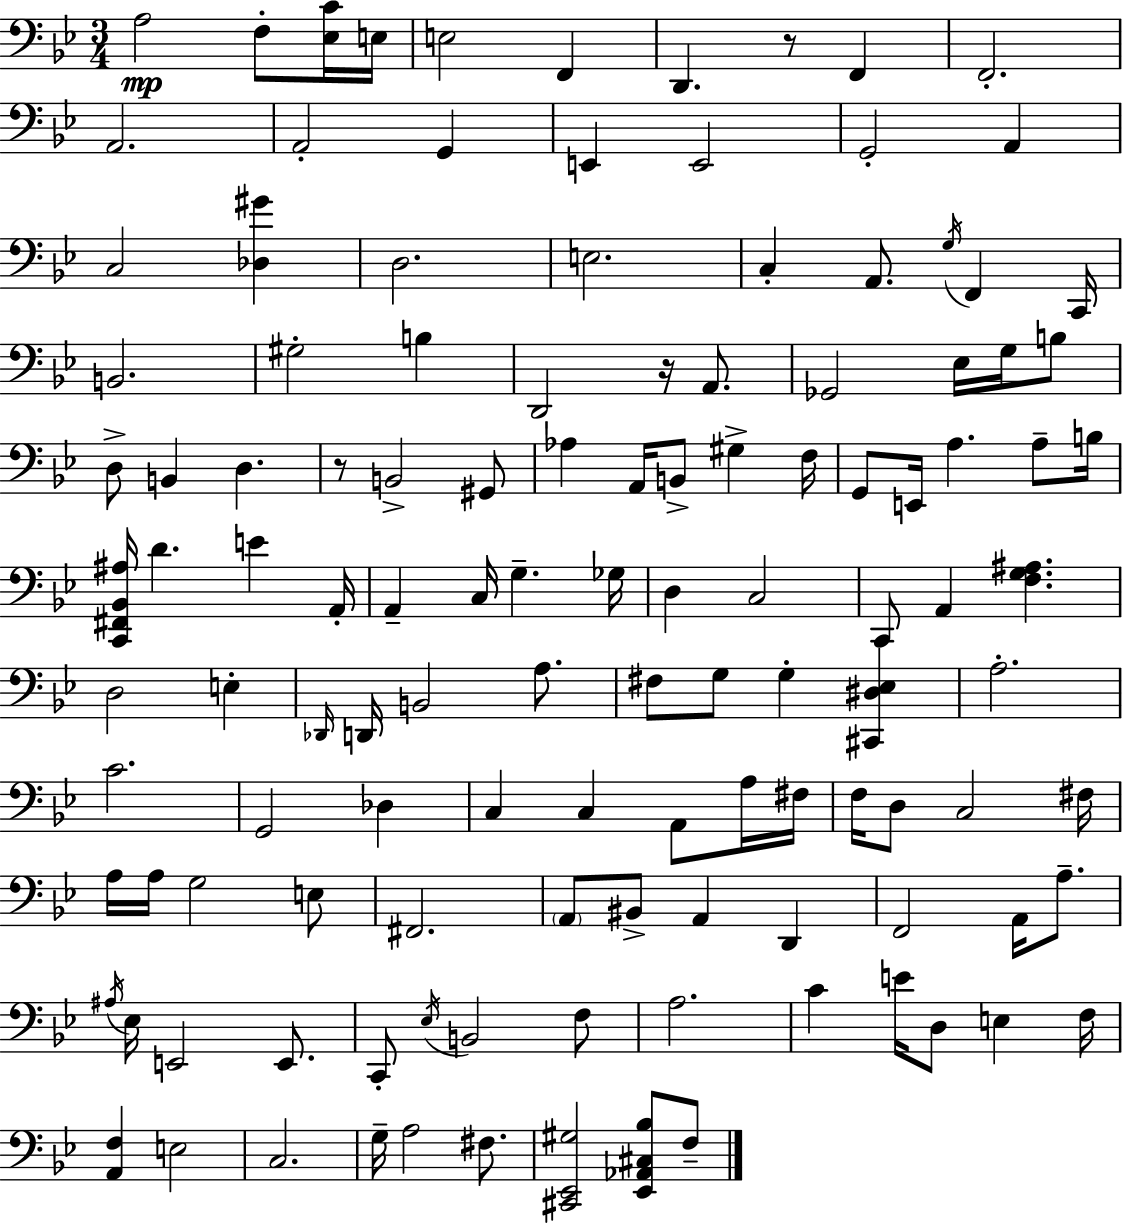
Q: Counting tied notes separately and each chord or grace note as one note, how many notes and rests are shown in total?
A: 123